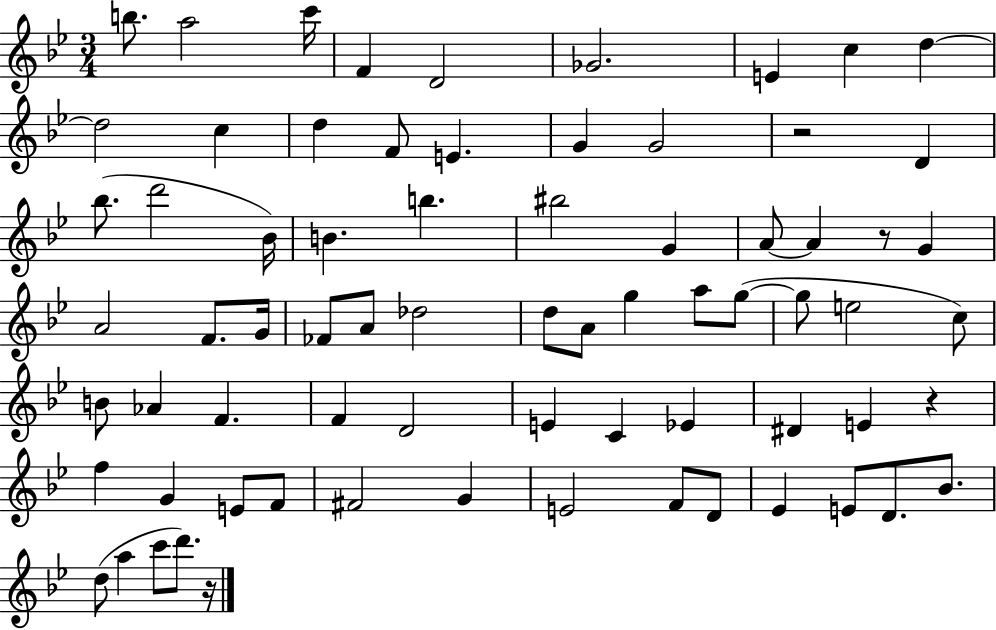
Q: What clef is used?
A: treble